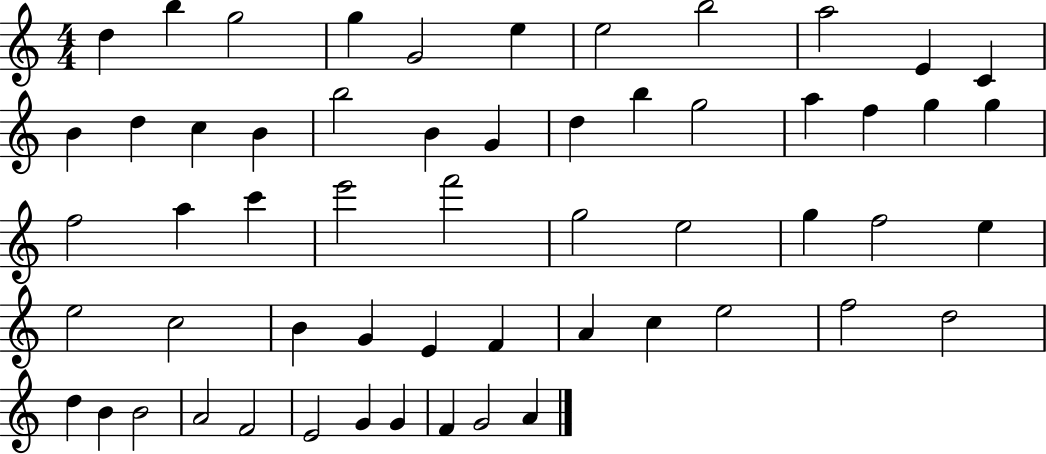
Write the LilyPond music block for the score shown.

{
  \clef treble
  \numericTimeSignature
  \time 4/4
  \key c \major
  d''4 b''4 g''2 | g''4 g'2 e''4 | e''2 b''2 | a''2 e'4 c'4 | \break b'4 d''4 c''4 b'4 | b''2 b'4 g'4 | d''4 b''4 g''2 | a''4 f''4 g''4 g''4 | \break f''2 a''4 c'''4 | e'''2 f'''2 | g''2 e''2 | g''4 f''2 e''4 | \break e''2 c''2 | b'4 g'4 e'4 f'4 | a'4 c''4 e''2 | f''2 d''2 | \break d''4 b'4 b'2 | a'2 f'2 | e'2 g'4 g'4 | f'4 g'2 a'4 | \break \bar "|."
}